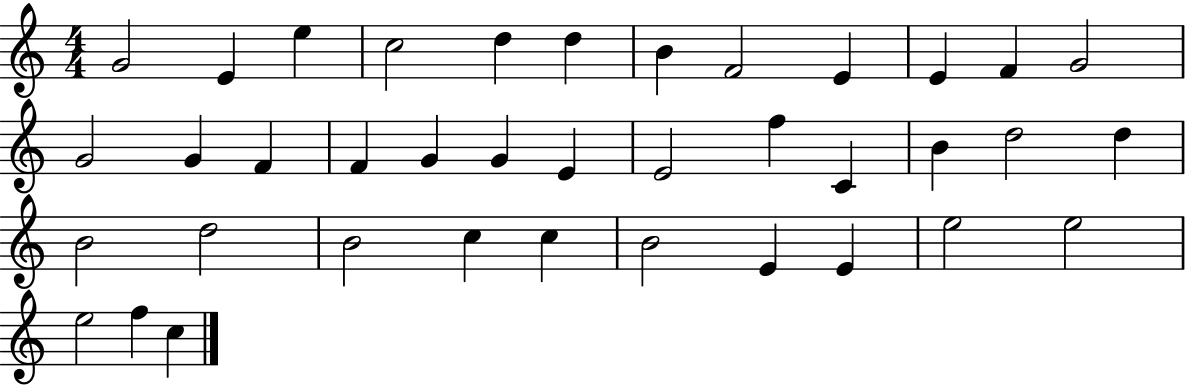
G4/h E4/q E5/q C5/h D5/q D5/q B4/q F4/h E4/q E4/q F4/q G4/h G4/h G4/q F4/q F4/q G4/q G4/q E4/q E4/h F5/q C4/q B4/q D5/h D5/q B4/h D5/h B4/h C5/q C5/q B4/h E4/q E4/q E5/h E5/h E5/h F5/q C5/q